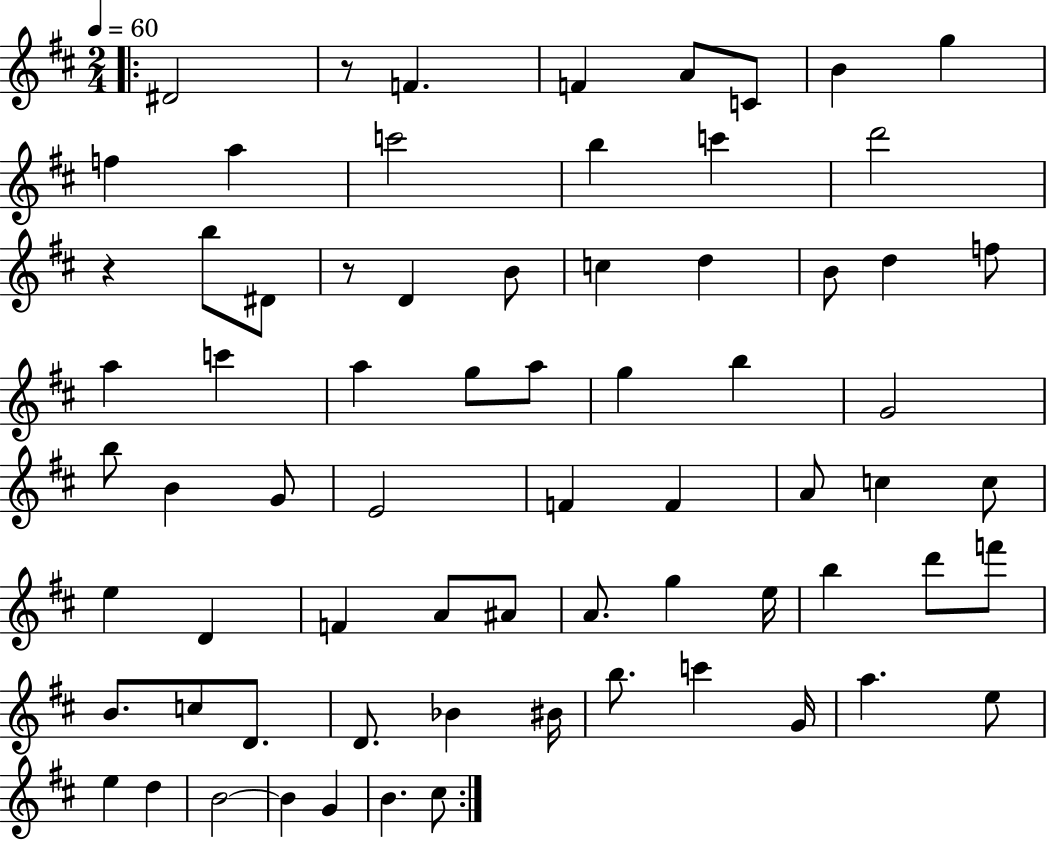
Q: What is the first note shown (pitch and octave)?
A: D#4